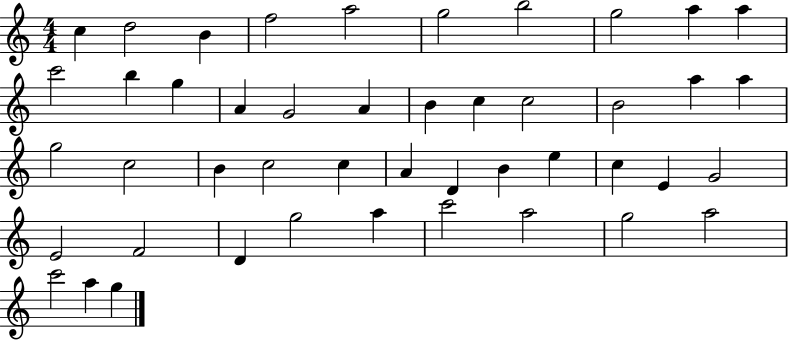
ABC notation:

X:1
T:
M:4/4
L:1/8
K:C
c2 d4 B2 | f4 a4 | g4 b4 | g4 a2 a2 |
c'4 b2 g2 | A2 G4 A2 | B2 c2 c4 | B4 a2 a2 |
g4 c4 | B2 c4 c2 | A2 D2 B2 e2 | c2 E2 G4 |
E4 F4 | D2 g4 a2 | c'4 a4 | g4 a4 |
c'4 a2 g2 |]